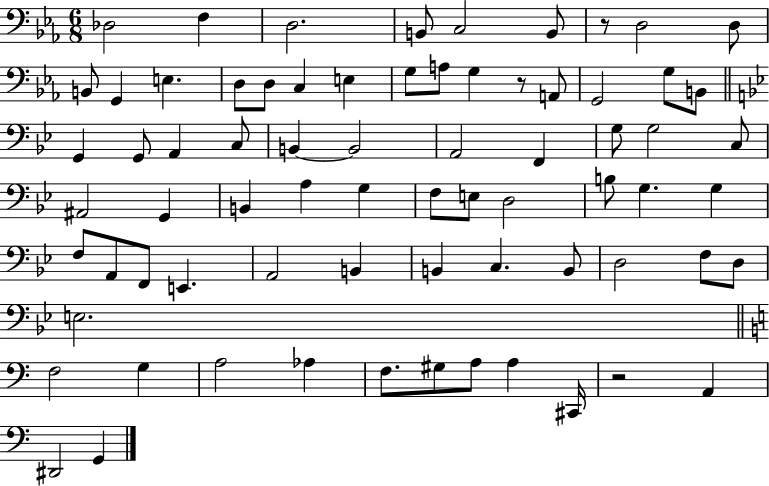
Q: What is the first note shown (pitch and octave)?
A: Db3